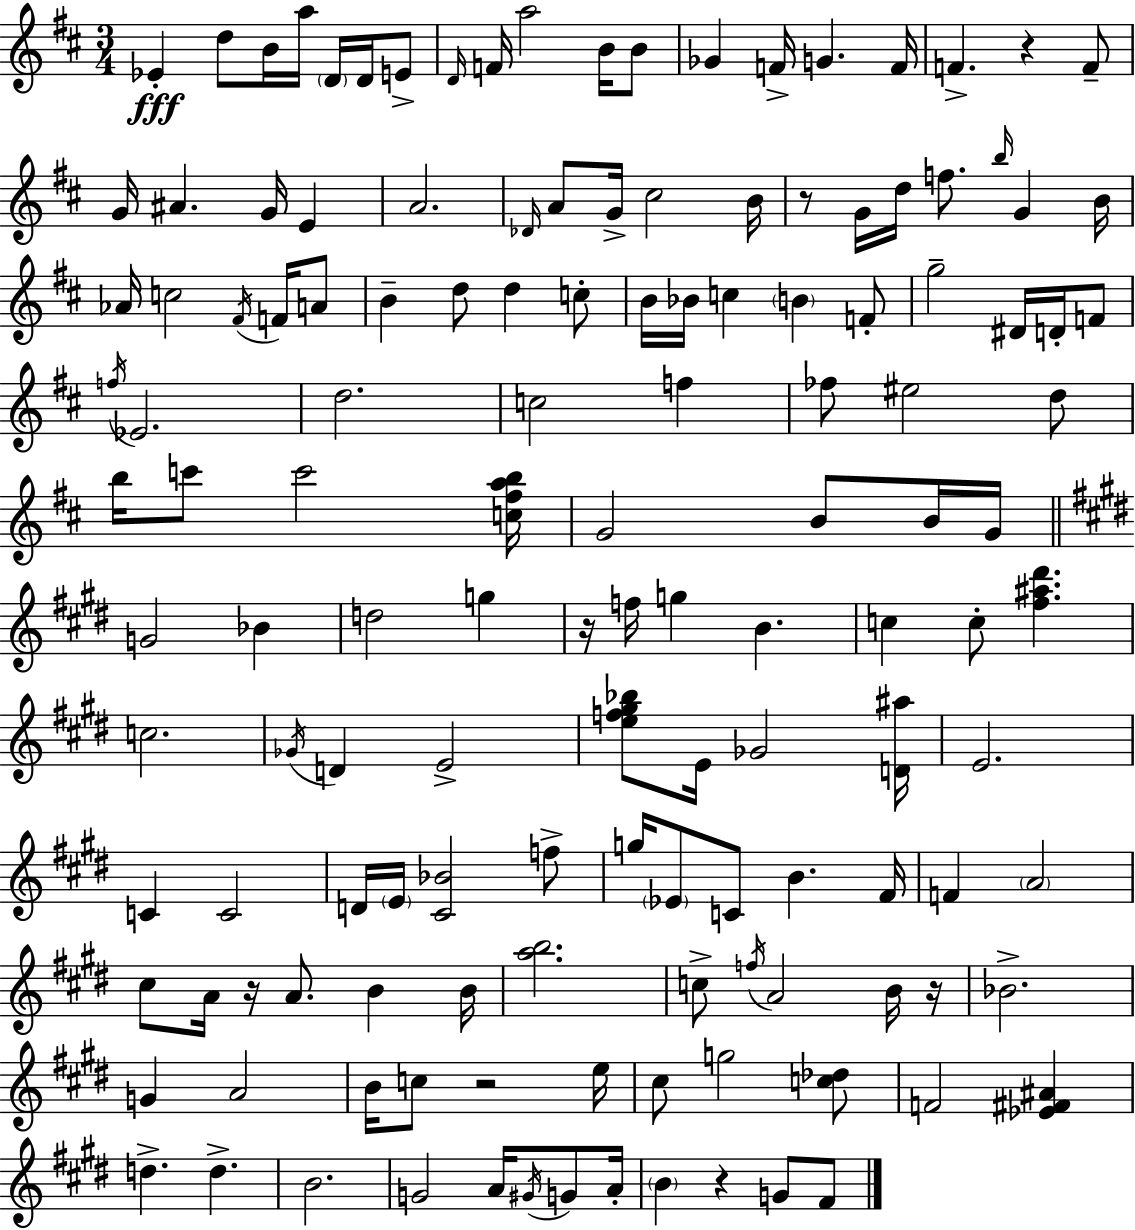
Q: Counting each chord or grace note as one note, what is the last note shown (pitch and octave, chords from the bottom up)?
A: F#4